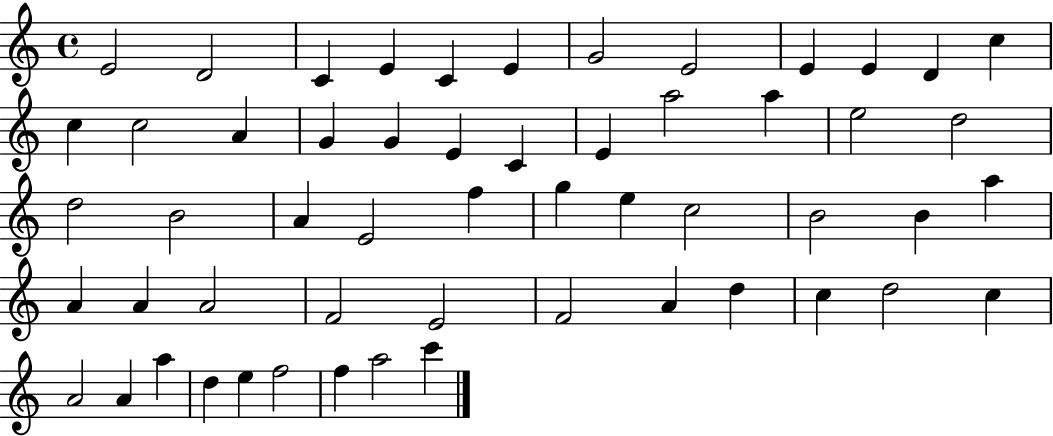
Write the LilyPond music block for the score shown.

{
  \clef treble
  \time 4/4
  \defaultTimeSignature
  \key c \major
  e'2 d'2 | c'4 e'4 c'4 e'4 | g'2 e'2 | e'4 e'4 d'4 c''4 | \break c''4 c''2 a'4 | g'4 g'4 e'4 c'4 | e'4 a''2 a''4 | e''2 d''2 | \break d''2 b'2 | a'4 e'2 f''4 | g''4 e''4 c''2 | b'2 b'4 a''4 | \break a'4 a'4 a'2 | f'2 e'2 | f'2 a'4 d''4 | c''4 d''2 c''4 | \break a'2 a'4 a''4 | d''4 e''4 f''2 | f''4 a''2 c'''4 | \bar "|."
}